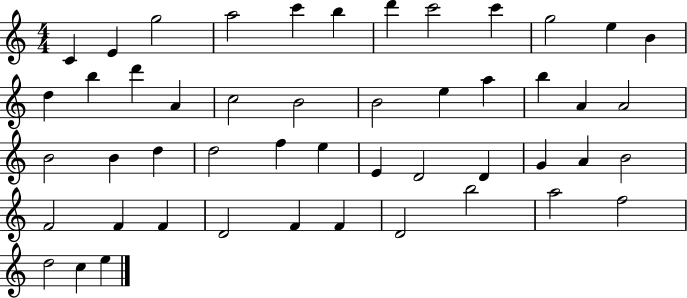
{
  \clef treble
  \numericTimeSignature
  \time 4/4
  \key c \major
  c'4 e'4 g''2 | a''2 c'''4 b''4 | d'''4 c'''2 c'''4 | g''2 e''4 b'4 | \break d''4 b''4 d'''4 a'4 | c''2 b'2 | b'2 e''4 a''4 | b''4 a'4 a'2 | \break b'2 b'4 d''4 | d''2 f''4 e''4 | e'4 d'2 d'4 | g'4 a'4 b'2 | \break f'2 f'4 f'4 | d'2 f'4 f'4 | d'2 b''2 | a''2 f''2 | \break d''2 c''4 e''4 | \bar "|."
}